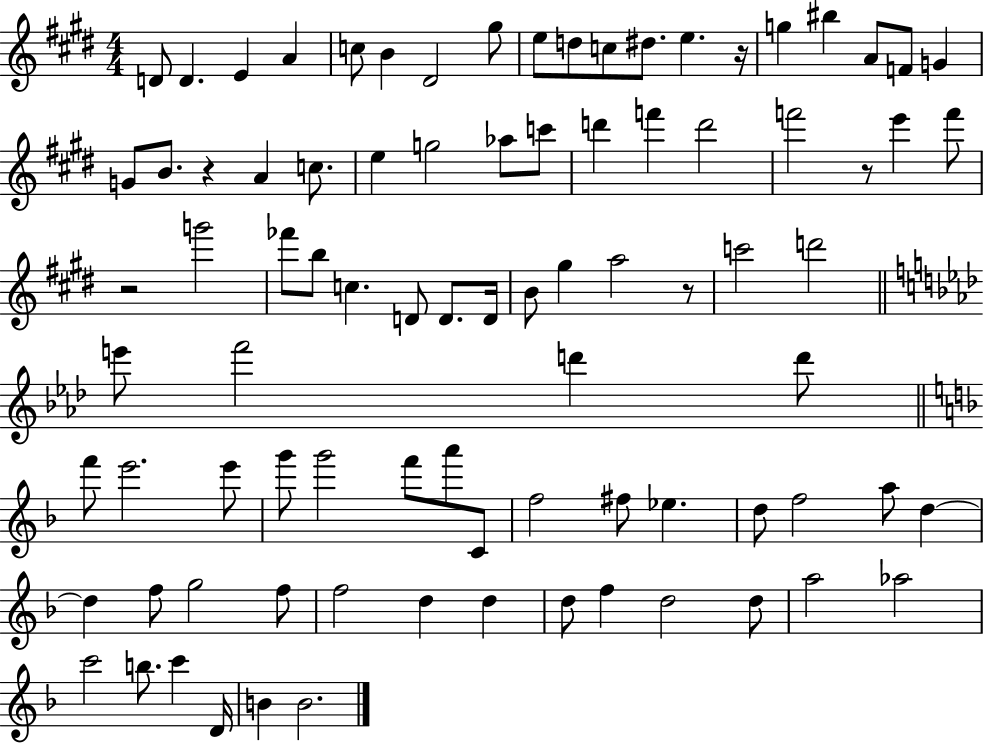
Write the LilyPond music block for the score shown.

{
  \clef treble
  \numericTimeSignature
  \time 4/4
  \key e \major
  d'8 d'4. e'4 a'4 | c''8 b'4 dis'2 gis''8 | e''8 d''8 c''8 dis''8. e''4. r16 | g''4 bis''4 a'8 f'8 g'4 | \break g'8 b'8. r4 a'4 c''8. | e''4 g''2 aes''8 c'''8 | d'''4 f'''4 d'''2 | f'''2 r8 e'''4 f'''8 | \break r2 g'''2 | fes'''8 b''8 c''4. d'8 d'8. d'16 | b'8 gis''4 a''2 r8 | c'''2 d'''2 | \break \bar "||" \break \key f \minor e'''8 f'''2 d'''4 d'''8 | \bar "||" \break \key f \major f'''8 e'''2. e'''8 | g'''8 g'''2 f'''8 a'''8 c'8 | f''2 fis''8 ees''4. | d''8 f''2 a''8 d''4~ | \break d''4 f''8 g''2 f''8 | f''2 d''4 d''4 | d''8 f''4 d''2 d''8 | a''2 aes''2 | \break c'''2 b''8. c'''4 d'16 | b'4 b'2. | \bar "|."
}